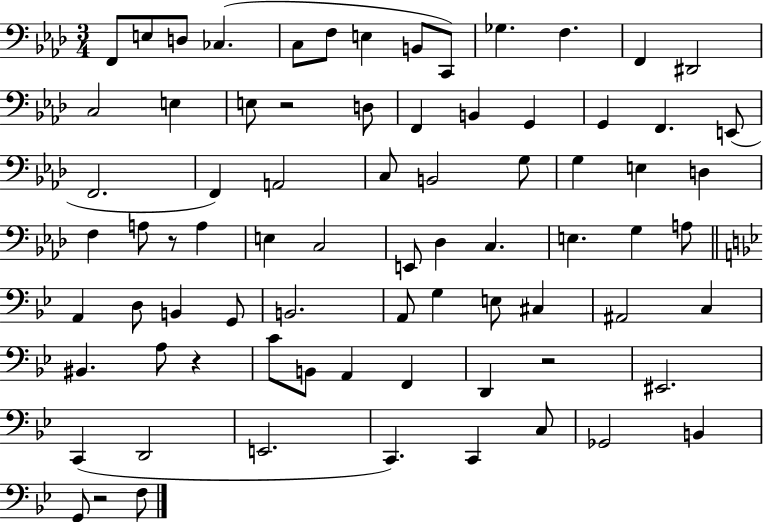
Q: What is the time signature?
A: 3/4